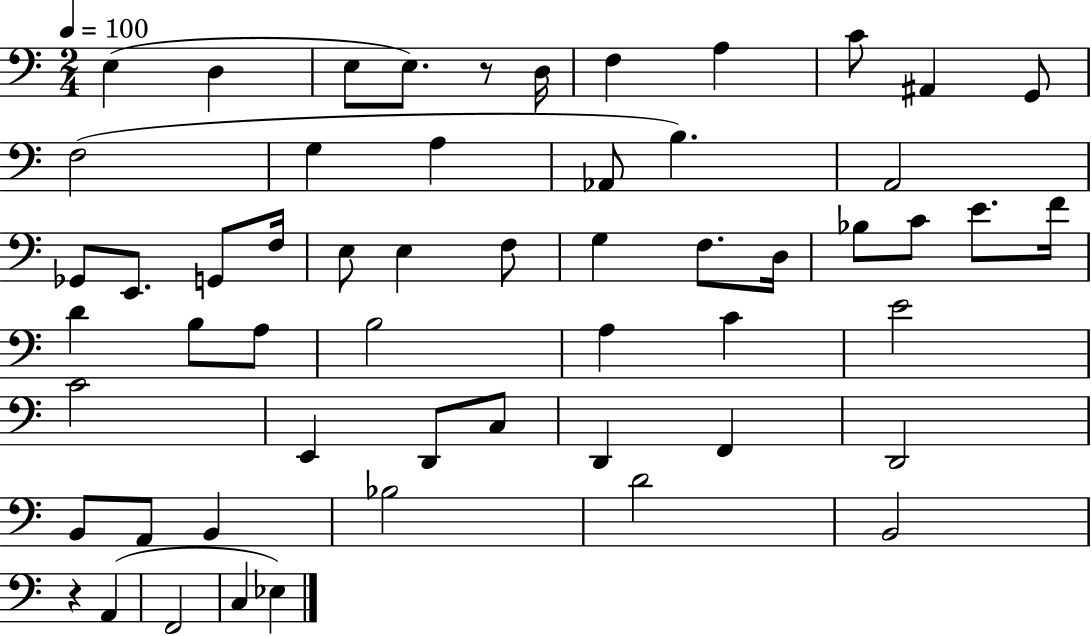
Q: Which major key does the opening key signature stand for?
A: C major